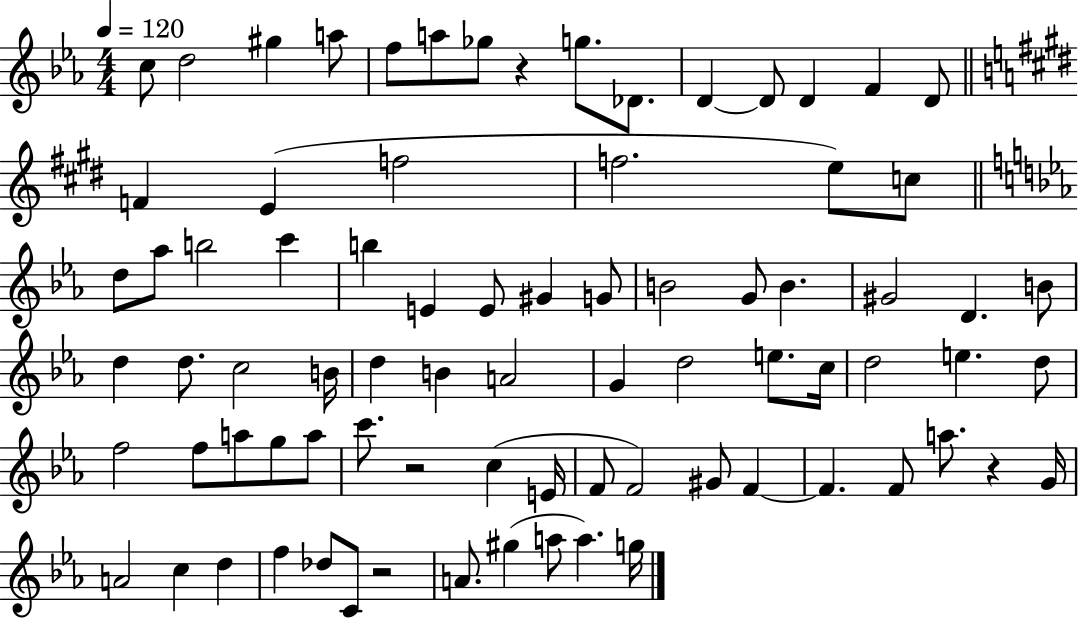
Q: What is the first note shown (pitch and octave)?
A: C5